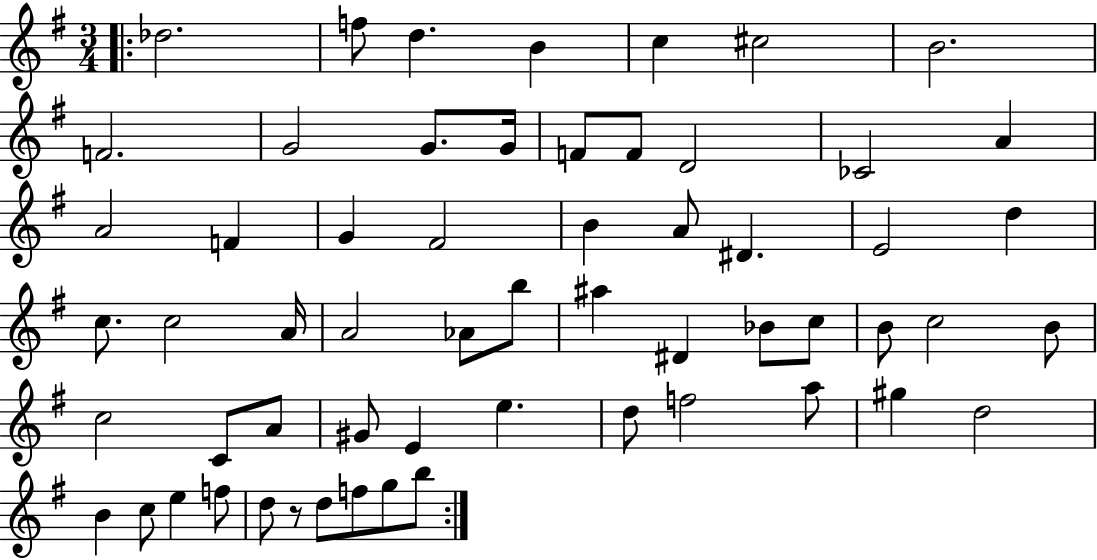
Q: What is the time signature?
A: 3/4